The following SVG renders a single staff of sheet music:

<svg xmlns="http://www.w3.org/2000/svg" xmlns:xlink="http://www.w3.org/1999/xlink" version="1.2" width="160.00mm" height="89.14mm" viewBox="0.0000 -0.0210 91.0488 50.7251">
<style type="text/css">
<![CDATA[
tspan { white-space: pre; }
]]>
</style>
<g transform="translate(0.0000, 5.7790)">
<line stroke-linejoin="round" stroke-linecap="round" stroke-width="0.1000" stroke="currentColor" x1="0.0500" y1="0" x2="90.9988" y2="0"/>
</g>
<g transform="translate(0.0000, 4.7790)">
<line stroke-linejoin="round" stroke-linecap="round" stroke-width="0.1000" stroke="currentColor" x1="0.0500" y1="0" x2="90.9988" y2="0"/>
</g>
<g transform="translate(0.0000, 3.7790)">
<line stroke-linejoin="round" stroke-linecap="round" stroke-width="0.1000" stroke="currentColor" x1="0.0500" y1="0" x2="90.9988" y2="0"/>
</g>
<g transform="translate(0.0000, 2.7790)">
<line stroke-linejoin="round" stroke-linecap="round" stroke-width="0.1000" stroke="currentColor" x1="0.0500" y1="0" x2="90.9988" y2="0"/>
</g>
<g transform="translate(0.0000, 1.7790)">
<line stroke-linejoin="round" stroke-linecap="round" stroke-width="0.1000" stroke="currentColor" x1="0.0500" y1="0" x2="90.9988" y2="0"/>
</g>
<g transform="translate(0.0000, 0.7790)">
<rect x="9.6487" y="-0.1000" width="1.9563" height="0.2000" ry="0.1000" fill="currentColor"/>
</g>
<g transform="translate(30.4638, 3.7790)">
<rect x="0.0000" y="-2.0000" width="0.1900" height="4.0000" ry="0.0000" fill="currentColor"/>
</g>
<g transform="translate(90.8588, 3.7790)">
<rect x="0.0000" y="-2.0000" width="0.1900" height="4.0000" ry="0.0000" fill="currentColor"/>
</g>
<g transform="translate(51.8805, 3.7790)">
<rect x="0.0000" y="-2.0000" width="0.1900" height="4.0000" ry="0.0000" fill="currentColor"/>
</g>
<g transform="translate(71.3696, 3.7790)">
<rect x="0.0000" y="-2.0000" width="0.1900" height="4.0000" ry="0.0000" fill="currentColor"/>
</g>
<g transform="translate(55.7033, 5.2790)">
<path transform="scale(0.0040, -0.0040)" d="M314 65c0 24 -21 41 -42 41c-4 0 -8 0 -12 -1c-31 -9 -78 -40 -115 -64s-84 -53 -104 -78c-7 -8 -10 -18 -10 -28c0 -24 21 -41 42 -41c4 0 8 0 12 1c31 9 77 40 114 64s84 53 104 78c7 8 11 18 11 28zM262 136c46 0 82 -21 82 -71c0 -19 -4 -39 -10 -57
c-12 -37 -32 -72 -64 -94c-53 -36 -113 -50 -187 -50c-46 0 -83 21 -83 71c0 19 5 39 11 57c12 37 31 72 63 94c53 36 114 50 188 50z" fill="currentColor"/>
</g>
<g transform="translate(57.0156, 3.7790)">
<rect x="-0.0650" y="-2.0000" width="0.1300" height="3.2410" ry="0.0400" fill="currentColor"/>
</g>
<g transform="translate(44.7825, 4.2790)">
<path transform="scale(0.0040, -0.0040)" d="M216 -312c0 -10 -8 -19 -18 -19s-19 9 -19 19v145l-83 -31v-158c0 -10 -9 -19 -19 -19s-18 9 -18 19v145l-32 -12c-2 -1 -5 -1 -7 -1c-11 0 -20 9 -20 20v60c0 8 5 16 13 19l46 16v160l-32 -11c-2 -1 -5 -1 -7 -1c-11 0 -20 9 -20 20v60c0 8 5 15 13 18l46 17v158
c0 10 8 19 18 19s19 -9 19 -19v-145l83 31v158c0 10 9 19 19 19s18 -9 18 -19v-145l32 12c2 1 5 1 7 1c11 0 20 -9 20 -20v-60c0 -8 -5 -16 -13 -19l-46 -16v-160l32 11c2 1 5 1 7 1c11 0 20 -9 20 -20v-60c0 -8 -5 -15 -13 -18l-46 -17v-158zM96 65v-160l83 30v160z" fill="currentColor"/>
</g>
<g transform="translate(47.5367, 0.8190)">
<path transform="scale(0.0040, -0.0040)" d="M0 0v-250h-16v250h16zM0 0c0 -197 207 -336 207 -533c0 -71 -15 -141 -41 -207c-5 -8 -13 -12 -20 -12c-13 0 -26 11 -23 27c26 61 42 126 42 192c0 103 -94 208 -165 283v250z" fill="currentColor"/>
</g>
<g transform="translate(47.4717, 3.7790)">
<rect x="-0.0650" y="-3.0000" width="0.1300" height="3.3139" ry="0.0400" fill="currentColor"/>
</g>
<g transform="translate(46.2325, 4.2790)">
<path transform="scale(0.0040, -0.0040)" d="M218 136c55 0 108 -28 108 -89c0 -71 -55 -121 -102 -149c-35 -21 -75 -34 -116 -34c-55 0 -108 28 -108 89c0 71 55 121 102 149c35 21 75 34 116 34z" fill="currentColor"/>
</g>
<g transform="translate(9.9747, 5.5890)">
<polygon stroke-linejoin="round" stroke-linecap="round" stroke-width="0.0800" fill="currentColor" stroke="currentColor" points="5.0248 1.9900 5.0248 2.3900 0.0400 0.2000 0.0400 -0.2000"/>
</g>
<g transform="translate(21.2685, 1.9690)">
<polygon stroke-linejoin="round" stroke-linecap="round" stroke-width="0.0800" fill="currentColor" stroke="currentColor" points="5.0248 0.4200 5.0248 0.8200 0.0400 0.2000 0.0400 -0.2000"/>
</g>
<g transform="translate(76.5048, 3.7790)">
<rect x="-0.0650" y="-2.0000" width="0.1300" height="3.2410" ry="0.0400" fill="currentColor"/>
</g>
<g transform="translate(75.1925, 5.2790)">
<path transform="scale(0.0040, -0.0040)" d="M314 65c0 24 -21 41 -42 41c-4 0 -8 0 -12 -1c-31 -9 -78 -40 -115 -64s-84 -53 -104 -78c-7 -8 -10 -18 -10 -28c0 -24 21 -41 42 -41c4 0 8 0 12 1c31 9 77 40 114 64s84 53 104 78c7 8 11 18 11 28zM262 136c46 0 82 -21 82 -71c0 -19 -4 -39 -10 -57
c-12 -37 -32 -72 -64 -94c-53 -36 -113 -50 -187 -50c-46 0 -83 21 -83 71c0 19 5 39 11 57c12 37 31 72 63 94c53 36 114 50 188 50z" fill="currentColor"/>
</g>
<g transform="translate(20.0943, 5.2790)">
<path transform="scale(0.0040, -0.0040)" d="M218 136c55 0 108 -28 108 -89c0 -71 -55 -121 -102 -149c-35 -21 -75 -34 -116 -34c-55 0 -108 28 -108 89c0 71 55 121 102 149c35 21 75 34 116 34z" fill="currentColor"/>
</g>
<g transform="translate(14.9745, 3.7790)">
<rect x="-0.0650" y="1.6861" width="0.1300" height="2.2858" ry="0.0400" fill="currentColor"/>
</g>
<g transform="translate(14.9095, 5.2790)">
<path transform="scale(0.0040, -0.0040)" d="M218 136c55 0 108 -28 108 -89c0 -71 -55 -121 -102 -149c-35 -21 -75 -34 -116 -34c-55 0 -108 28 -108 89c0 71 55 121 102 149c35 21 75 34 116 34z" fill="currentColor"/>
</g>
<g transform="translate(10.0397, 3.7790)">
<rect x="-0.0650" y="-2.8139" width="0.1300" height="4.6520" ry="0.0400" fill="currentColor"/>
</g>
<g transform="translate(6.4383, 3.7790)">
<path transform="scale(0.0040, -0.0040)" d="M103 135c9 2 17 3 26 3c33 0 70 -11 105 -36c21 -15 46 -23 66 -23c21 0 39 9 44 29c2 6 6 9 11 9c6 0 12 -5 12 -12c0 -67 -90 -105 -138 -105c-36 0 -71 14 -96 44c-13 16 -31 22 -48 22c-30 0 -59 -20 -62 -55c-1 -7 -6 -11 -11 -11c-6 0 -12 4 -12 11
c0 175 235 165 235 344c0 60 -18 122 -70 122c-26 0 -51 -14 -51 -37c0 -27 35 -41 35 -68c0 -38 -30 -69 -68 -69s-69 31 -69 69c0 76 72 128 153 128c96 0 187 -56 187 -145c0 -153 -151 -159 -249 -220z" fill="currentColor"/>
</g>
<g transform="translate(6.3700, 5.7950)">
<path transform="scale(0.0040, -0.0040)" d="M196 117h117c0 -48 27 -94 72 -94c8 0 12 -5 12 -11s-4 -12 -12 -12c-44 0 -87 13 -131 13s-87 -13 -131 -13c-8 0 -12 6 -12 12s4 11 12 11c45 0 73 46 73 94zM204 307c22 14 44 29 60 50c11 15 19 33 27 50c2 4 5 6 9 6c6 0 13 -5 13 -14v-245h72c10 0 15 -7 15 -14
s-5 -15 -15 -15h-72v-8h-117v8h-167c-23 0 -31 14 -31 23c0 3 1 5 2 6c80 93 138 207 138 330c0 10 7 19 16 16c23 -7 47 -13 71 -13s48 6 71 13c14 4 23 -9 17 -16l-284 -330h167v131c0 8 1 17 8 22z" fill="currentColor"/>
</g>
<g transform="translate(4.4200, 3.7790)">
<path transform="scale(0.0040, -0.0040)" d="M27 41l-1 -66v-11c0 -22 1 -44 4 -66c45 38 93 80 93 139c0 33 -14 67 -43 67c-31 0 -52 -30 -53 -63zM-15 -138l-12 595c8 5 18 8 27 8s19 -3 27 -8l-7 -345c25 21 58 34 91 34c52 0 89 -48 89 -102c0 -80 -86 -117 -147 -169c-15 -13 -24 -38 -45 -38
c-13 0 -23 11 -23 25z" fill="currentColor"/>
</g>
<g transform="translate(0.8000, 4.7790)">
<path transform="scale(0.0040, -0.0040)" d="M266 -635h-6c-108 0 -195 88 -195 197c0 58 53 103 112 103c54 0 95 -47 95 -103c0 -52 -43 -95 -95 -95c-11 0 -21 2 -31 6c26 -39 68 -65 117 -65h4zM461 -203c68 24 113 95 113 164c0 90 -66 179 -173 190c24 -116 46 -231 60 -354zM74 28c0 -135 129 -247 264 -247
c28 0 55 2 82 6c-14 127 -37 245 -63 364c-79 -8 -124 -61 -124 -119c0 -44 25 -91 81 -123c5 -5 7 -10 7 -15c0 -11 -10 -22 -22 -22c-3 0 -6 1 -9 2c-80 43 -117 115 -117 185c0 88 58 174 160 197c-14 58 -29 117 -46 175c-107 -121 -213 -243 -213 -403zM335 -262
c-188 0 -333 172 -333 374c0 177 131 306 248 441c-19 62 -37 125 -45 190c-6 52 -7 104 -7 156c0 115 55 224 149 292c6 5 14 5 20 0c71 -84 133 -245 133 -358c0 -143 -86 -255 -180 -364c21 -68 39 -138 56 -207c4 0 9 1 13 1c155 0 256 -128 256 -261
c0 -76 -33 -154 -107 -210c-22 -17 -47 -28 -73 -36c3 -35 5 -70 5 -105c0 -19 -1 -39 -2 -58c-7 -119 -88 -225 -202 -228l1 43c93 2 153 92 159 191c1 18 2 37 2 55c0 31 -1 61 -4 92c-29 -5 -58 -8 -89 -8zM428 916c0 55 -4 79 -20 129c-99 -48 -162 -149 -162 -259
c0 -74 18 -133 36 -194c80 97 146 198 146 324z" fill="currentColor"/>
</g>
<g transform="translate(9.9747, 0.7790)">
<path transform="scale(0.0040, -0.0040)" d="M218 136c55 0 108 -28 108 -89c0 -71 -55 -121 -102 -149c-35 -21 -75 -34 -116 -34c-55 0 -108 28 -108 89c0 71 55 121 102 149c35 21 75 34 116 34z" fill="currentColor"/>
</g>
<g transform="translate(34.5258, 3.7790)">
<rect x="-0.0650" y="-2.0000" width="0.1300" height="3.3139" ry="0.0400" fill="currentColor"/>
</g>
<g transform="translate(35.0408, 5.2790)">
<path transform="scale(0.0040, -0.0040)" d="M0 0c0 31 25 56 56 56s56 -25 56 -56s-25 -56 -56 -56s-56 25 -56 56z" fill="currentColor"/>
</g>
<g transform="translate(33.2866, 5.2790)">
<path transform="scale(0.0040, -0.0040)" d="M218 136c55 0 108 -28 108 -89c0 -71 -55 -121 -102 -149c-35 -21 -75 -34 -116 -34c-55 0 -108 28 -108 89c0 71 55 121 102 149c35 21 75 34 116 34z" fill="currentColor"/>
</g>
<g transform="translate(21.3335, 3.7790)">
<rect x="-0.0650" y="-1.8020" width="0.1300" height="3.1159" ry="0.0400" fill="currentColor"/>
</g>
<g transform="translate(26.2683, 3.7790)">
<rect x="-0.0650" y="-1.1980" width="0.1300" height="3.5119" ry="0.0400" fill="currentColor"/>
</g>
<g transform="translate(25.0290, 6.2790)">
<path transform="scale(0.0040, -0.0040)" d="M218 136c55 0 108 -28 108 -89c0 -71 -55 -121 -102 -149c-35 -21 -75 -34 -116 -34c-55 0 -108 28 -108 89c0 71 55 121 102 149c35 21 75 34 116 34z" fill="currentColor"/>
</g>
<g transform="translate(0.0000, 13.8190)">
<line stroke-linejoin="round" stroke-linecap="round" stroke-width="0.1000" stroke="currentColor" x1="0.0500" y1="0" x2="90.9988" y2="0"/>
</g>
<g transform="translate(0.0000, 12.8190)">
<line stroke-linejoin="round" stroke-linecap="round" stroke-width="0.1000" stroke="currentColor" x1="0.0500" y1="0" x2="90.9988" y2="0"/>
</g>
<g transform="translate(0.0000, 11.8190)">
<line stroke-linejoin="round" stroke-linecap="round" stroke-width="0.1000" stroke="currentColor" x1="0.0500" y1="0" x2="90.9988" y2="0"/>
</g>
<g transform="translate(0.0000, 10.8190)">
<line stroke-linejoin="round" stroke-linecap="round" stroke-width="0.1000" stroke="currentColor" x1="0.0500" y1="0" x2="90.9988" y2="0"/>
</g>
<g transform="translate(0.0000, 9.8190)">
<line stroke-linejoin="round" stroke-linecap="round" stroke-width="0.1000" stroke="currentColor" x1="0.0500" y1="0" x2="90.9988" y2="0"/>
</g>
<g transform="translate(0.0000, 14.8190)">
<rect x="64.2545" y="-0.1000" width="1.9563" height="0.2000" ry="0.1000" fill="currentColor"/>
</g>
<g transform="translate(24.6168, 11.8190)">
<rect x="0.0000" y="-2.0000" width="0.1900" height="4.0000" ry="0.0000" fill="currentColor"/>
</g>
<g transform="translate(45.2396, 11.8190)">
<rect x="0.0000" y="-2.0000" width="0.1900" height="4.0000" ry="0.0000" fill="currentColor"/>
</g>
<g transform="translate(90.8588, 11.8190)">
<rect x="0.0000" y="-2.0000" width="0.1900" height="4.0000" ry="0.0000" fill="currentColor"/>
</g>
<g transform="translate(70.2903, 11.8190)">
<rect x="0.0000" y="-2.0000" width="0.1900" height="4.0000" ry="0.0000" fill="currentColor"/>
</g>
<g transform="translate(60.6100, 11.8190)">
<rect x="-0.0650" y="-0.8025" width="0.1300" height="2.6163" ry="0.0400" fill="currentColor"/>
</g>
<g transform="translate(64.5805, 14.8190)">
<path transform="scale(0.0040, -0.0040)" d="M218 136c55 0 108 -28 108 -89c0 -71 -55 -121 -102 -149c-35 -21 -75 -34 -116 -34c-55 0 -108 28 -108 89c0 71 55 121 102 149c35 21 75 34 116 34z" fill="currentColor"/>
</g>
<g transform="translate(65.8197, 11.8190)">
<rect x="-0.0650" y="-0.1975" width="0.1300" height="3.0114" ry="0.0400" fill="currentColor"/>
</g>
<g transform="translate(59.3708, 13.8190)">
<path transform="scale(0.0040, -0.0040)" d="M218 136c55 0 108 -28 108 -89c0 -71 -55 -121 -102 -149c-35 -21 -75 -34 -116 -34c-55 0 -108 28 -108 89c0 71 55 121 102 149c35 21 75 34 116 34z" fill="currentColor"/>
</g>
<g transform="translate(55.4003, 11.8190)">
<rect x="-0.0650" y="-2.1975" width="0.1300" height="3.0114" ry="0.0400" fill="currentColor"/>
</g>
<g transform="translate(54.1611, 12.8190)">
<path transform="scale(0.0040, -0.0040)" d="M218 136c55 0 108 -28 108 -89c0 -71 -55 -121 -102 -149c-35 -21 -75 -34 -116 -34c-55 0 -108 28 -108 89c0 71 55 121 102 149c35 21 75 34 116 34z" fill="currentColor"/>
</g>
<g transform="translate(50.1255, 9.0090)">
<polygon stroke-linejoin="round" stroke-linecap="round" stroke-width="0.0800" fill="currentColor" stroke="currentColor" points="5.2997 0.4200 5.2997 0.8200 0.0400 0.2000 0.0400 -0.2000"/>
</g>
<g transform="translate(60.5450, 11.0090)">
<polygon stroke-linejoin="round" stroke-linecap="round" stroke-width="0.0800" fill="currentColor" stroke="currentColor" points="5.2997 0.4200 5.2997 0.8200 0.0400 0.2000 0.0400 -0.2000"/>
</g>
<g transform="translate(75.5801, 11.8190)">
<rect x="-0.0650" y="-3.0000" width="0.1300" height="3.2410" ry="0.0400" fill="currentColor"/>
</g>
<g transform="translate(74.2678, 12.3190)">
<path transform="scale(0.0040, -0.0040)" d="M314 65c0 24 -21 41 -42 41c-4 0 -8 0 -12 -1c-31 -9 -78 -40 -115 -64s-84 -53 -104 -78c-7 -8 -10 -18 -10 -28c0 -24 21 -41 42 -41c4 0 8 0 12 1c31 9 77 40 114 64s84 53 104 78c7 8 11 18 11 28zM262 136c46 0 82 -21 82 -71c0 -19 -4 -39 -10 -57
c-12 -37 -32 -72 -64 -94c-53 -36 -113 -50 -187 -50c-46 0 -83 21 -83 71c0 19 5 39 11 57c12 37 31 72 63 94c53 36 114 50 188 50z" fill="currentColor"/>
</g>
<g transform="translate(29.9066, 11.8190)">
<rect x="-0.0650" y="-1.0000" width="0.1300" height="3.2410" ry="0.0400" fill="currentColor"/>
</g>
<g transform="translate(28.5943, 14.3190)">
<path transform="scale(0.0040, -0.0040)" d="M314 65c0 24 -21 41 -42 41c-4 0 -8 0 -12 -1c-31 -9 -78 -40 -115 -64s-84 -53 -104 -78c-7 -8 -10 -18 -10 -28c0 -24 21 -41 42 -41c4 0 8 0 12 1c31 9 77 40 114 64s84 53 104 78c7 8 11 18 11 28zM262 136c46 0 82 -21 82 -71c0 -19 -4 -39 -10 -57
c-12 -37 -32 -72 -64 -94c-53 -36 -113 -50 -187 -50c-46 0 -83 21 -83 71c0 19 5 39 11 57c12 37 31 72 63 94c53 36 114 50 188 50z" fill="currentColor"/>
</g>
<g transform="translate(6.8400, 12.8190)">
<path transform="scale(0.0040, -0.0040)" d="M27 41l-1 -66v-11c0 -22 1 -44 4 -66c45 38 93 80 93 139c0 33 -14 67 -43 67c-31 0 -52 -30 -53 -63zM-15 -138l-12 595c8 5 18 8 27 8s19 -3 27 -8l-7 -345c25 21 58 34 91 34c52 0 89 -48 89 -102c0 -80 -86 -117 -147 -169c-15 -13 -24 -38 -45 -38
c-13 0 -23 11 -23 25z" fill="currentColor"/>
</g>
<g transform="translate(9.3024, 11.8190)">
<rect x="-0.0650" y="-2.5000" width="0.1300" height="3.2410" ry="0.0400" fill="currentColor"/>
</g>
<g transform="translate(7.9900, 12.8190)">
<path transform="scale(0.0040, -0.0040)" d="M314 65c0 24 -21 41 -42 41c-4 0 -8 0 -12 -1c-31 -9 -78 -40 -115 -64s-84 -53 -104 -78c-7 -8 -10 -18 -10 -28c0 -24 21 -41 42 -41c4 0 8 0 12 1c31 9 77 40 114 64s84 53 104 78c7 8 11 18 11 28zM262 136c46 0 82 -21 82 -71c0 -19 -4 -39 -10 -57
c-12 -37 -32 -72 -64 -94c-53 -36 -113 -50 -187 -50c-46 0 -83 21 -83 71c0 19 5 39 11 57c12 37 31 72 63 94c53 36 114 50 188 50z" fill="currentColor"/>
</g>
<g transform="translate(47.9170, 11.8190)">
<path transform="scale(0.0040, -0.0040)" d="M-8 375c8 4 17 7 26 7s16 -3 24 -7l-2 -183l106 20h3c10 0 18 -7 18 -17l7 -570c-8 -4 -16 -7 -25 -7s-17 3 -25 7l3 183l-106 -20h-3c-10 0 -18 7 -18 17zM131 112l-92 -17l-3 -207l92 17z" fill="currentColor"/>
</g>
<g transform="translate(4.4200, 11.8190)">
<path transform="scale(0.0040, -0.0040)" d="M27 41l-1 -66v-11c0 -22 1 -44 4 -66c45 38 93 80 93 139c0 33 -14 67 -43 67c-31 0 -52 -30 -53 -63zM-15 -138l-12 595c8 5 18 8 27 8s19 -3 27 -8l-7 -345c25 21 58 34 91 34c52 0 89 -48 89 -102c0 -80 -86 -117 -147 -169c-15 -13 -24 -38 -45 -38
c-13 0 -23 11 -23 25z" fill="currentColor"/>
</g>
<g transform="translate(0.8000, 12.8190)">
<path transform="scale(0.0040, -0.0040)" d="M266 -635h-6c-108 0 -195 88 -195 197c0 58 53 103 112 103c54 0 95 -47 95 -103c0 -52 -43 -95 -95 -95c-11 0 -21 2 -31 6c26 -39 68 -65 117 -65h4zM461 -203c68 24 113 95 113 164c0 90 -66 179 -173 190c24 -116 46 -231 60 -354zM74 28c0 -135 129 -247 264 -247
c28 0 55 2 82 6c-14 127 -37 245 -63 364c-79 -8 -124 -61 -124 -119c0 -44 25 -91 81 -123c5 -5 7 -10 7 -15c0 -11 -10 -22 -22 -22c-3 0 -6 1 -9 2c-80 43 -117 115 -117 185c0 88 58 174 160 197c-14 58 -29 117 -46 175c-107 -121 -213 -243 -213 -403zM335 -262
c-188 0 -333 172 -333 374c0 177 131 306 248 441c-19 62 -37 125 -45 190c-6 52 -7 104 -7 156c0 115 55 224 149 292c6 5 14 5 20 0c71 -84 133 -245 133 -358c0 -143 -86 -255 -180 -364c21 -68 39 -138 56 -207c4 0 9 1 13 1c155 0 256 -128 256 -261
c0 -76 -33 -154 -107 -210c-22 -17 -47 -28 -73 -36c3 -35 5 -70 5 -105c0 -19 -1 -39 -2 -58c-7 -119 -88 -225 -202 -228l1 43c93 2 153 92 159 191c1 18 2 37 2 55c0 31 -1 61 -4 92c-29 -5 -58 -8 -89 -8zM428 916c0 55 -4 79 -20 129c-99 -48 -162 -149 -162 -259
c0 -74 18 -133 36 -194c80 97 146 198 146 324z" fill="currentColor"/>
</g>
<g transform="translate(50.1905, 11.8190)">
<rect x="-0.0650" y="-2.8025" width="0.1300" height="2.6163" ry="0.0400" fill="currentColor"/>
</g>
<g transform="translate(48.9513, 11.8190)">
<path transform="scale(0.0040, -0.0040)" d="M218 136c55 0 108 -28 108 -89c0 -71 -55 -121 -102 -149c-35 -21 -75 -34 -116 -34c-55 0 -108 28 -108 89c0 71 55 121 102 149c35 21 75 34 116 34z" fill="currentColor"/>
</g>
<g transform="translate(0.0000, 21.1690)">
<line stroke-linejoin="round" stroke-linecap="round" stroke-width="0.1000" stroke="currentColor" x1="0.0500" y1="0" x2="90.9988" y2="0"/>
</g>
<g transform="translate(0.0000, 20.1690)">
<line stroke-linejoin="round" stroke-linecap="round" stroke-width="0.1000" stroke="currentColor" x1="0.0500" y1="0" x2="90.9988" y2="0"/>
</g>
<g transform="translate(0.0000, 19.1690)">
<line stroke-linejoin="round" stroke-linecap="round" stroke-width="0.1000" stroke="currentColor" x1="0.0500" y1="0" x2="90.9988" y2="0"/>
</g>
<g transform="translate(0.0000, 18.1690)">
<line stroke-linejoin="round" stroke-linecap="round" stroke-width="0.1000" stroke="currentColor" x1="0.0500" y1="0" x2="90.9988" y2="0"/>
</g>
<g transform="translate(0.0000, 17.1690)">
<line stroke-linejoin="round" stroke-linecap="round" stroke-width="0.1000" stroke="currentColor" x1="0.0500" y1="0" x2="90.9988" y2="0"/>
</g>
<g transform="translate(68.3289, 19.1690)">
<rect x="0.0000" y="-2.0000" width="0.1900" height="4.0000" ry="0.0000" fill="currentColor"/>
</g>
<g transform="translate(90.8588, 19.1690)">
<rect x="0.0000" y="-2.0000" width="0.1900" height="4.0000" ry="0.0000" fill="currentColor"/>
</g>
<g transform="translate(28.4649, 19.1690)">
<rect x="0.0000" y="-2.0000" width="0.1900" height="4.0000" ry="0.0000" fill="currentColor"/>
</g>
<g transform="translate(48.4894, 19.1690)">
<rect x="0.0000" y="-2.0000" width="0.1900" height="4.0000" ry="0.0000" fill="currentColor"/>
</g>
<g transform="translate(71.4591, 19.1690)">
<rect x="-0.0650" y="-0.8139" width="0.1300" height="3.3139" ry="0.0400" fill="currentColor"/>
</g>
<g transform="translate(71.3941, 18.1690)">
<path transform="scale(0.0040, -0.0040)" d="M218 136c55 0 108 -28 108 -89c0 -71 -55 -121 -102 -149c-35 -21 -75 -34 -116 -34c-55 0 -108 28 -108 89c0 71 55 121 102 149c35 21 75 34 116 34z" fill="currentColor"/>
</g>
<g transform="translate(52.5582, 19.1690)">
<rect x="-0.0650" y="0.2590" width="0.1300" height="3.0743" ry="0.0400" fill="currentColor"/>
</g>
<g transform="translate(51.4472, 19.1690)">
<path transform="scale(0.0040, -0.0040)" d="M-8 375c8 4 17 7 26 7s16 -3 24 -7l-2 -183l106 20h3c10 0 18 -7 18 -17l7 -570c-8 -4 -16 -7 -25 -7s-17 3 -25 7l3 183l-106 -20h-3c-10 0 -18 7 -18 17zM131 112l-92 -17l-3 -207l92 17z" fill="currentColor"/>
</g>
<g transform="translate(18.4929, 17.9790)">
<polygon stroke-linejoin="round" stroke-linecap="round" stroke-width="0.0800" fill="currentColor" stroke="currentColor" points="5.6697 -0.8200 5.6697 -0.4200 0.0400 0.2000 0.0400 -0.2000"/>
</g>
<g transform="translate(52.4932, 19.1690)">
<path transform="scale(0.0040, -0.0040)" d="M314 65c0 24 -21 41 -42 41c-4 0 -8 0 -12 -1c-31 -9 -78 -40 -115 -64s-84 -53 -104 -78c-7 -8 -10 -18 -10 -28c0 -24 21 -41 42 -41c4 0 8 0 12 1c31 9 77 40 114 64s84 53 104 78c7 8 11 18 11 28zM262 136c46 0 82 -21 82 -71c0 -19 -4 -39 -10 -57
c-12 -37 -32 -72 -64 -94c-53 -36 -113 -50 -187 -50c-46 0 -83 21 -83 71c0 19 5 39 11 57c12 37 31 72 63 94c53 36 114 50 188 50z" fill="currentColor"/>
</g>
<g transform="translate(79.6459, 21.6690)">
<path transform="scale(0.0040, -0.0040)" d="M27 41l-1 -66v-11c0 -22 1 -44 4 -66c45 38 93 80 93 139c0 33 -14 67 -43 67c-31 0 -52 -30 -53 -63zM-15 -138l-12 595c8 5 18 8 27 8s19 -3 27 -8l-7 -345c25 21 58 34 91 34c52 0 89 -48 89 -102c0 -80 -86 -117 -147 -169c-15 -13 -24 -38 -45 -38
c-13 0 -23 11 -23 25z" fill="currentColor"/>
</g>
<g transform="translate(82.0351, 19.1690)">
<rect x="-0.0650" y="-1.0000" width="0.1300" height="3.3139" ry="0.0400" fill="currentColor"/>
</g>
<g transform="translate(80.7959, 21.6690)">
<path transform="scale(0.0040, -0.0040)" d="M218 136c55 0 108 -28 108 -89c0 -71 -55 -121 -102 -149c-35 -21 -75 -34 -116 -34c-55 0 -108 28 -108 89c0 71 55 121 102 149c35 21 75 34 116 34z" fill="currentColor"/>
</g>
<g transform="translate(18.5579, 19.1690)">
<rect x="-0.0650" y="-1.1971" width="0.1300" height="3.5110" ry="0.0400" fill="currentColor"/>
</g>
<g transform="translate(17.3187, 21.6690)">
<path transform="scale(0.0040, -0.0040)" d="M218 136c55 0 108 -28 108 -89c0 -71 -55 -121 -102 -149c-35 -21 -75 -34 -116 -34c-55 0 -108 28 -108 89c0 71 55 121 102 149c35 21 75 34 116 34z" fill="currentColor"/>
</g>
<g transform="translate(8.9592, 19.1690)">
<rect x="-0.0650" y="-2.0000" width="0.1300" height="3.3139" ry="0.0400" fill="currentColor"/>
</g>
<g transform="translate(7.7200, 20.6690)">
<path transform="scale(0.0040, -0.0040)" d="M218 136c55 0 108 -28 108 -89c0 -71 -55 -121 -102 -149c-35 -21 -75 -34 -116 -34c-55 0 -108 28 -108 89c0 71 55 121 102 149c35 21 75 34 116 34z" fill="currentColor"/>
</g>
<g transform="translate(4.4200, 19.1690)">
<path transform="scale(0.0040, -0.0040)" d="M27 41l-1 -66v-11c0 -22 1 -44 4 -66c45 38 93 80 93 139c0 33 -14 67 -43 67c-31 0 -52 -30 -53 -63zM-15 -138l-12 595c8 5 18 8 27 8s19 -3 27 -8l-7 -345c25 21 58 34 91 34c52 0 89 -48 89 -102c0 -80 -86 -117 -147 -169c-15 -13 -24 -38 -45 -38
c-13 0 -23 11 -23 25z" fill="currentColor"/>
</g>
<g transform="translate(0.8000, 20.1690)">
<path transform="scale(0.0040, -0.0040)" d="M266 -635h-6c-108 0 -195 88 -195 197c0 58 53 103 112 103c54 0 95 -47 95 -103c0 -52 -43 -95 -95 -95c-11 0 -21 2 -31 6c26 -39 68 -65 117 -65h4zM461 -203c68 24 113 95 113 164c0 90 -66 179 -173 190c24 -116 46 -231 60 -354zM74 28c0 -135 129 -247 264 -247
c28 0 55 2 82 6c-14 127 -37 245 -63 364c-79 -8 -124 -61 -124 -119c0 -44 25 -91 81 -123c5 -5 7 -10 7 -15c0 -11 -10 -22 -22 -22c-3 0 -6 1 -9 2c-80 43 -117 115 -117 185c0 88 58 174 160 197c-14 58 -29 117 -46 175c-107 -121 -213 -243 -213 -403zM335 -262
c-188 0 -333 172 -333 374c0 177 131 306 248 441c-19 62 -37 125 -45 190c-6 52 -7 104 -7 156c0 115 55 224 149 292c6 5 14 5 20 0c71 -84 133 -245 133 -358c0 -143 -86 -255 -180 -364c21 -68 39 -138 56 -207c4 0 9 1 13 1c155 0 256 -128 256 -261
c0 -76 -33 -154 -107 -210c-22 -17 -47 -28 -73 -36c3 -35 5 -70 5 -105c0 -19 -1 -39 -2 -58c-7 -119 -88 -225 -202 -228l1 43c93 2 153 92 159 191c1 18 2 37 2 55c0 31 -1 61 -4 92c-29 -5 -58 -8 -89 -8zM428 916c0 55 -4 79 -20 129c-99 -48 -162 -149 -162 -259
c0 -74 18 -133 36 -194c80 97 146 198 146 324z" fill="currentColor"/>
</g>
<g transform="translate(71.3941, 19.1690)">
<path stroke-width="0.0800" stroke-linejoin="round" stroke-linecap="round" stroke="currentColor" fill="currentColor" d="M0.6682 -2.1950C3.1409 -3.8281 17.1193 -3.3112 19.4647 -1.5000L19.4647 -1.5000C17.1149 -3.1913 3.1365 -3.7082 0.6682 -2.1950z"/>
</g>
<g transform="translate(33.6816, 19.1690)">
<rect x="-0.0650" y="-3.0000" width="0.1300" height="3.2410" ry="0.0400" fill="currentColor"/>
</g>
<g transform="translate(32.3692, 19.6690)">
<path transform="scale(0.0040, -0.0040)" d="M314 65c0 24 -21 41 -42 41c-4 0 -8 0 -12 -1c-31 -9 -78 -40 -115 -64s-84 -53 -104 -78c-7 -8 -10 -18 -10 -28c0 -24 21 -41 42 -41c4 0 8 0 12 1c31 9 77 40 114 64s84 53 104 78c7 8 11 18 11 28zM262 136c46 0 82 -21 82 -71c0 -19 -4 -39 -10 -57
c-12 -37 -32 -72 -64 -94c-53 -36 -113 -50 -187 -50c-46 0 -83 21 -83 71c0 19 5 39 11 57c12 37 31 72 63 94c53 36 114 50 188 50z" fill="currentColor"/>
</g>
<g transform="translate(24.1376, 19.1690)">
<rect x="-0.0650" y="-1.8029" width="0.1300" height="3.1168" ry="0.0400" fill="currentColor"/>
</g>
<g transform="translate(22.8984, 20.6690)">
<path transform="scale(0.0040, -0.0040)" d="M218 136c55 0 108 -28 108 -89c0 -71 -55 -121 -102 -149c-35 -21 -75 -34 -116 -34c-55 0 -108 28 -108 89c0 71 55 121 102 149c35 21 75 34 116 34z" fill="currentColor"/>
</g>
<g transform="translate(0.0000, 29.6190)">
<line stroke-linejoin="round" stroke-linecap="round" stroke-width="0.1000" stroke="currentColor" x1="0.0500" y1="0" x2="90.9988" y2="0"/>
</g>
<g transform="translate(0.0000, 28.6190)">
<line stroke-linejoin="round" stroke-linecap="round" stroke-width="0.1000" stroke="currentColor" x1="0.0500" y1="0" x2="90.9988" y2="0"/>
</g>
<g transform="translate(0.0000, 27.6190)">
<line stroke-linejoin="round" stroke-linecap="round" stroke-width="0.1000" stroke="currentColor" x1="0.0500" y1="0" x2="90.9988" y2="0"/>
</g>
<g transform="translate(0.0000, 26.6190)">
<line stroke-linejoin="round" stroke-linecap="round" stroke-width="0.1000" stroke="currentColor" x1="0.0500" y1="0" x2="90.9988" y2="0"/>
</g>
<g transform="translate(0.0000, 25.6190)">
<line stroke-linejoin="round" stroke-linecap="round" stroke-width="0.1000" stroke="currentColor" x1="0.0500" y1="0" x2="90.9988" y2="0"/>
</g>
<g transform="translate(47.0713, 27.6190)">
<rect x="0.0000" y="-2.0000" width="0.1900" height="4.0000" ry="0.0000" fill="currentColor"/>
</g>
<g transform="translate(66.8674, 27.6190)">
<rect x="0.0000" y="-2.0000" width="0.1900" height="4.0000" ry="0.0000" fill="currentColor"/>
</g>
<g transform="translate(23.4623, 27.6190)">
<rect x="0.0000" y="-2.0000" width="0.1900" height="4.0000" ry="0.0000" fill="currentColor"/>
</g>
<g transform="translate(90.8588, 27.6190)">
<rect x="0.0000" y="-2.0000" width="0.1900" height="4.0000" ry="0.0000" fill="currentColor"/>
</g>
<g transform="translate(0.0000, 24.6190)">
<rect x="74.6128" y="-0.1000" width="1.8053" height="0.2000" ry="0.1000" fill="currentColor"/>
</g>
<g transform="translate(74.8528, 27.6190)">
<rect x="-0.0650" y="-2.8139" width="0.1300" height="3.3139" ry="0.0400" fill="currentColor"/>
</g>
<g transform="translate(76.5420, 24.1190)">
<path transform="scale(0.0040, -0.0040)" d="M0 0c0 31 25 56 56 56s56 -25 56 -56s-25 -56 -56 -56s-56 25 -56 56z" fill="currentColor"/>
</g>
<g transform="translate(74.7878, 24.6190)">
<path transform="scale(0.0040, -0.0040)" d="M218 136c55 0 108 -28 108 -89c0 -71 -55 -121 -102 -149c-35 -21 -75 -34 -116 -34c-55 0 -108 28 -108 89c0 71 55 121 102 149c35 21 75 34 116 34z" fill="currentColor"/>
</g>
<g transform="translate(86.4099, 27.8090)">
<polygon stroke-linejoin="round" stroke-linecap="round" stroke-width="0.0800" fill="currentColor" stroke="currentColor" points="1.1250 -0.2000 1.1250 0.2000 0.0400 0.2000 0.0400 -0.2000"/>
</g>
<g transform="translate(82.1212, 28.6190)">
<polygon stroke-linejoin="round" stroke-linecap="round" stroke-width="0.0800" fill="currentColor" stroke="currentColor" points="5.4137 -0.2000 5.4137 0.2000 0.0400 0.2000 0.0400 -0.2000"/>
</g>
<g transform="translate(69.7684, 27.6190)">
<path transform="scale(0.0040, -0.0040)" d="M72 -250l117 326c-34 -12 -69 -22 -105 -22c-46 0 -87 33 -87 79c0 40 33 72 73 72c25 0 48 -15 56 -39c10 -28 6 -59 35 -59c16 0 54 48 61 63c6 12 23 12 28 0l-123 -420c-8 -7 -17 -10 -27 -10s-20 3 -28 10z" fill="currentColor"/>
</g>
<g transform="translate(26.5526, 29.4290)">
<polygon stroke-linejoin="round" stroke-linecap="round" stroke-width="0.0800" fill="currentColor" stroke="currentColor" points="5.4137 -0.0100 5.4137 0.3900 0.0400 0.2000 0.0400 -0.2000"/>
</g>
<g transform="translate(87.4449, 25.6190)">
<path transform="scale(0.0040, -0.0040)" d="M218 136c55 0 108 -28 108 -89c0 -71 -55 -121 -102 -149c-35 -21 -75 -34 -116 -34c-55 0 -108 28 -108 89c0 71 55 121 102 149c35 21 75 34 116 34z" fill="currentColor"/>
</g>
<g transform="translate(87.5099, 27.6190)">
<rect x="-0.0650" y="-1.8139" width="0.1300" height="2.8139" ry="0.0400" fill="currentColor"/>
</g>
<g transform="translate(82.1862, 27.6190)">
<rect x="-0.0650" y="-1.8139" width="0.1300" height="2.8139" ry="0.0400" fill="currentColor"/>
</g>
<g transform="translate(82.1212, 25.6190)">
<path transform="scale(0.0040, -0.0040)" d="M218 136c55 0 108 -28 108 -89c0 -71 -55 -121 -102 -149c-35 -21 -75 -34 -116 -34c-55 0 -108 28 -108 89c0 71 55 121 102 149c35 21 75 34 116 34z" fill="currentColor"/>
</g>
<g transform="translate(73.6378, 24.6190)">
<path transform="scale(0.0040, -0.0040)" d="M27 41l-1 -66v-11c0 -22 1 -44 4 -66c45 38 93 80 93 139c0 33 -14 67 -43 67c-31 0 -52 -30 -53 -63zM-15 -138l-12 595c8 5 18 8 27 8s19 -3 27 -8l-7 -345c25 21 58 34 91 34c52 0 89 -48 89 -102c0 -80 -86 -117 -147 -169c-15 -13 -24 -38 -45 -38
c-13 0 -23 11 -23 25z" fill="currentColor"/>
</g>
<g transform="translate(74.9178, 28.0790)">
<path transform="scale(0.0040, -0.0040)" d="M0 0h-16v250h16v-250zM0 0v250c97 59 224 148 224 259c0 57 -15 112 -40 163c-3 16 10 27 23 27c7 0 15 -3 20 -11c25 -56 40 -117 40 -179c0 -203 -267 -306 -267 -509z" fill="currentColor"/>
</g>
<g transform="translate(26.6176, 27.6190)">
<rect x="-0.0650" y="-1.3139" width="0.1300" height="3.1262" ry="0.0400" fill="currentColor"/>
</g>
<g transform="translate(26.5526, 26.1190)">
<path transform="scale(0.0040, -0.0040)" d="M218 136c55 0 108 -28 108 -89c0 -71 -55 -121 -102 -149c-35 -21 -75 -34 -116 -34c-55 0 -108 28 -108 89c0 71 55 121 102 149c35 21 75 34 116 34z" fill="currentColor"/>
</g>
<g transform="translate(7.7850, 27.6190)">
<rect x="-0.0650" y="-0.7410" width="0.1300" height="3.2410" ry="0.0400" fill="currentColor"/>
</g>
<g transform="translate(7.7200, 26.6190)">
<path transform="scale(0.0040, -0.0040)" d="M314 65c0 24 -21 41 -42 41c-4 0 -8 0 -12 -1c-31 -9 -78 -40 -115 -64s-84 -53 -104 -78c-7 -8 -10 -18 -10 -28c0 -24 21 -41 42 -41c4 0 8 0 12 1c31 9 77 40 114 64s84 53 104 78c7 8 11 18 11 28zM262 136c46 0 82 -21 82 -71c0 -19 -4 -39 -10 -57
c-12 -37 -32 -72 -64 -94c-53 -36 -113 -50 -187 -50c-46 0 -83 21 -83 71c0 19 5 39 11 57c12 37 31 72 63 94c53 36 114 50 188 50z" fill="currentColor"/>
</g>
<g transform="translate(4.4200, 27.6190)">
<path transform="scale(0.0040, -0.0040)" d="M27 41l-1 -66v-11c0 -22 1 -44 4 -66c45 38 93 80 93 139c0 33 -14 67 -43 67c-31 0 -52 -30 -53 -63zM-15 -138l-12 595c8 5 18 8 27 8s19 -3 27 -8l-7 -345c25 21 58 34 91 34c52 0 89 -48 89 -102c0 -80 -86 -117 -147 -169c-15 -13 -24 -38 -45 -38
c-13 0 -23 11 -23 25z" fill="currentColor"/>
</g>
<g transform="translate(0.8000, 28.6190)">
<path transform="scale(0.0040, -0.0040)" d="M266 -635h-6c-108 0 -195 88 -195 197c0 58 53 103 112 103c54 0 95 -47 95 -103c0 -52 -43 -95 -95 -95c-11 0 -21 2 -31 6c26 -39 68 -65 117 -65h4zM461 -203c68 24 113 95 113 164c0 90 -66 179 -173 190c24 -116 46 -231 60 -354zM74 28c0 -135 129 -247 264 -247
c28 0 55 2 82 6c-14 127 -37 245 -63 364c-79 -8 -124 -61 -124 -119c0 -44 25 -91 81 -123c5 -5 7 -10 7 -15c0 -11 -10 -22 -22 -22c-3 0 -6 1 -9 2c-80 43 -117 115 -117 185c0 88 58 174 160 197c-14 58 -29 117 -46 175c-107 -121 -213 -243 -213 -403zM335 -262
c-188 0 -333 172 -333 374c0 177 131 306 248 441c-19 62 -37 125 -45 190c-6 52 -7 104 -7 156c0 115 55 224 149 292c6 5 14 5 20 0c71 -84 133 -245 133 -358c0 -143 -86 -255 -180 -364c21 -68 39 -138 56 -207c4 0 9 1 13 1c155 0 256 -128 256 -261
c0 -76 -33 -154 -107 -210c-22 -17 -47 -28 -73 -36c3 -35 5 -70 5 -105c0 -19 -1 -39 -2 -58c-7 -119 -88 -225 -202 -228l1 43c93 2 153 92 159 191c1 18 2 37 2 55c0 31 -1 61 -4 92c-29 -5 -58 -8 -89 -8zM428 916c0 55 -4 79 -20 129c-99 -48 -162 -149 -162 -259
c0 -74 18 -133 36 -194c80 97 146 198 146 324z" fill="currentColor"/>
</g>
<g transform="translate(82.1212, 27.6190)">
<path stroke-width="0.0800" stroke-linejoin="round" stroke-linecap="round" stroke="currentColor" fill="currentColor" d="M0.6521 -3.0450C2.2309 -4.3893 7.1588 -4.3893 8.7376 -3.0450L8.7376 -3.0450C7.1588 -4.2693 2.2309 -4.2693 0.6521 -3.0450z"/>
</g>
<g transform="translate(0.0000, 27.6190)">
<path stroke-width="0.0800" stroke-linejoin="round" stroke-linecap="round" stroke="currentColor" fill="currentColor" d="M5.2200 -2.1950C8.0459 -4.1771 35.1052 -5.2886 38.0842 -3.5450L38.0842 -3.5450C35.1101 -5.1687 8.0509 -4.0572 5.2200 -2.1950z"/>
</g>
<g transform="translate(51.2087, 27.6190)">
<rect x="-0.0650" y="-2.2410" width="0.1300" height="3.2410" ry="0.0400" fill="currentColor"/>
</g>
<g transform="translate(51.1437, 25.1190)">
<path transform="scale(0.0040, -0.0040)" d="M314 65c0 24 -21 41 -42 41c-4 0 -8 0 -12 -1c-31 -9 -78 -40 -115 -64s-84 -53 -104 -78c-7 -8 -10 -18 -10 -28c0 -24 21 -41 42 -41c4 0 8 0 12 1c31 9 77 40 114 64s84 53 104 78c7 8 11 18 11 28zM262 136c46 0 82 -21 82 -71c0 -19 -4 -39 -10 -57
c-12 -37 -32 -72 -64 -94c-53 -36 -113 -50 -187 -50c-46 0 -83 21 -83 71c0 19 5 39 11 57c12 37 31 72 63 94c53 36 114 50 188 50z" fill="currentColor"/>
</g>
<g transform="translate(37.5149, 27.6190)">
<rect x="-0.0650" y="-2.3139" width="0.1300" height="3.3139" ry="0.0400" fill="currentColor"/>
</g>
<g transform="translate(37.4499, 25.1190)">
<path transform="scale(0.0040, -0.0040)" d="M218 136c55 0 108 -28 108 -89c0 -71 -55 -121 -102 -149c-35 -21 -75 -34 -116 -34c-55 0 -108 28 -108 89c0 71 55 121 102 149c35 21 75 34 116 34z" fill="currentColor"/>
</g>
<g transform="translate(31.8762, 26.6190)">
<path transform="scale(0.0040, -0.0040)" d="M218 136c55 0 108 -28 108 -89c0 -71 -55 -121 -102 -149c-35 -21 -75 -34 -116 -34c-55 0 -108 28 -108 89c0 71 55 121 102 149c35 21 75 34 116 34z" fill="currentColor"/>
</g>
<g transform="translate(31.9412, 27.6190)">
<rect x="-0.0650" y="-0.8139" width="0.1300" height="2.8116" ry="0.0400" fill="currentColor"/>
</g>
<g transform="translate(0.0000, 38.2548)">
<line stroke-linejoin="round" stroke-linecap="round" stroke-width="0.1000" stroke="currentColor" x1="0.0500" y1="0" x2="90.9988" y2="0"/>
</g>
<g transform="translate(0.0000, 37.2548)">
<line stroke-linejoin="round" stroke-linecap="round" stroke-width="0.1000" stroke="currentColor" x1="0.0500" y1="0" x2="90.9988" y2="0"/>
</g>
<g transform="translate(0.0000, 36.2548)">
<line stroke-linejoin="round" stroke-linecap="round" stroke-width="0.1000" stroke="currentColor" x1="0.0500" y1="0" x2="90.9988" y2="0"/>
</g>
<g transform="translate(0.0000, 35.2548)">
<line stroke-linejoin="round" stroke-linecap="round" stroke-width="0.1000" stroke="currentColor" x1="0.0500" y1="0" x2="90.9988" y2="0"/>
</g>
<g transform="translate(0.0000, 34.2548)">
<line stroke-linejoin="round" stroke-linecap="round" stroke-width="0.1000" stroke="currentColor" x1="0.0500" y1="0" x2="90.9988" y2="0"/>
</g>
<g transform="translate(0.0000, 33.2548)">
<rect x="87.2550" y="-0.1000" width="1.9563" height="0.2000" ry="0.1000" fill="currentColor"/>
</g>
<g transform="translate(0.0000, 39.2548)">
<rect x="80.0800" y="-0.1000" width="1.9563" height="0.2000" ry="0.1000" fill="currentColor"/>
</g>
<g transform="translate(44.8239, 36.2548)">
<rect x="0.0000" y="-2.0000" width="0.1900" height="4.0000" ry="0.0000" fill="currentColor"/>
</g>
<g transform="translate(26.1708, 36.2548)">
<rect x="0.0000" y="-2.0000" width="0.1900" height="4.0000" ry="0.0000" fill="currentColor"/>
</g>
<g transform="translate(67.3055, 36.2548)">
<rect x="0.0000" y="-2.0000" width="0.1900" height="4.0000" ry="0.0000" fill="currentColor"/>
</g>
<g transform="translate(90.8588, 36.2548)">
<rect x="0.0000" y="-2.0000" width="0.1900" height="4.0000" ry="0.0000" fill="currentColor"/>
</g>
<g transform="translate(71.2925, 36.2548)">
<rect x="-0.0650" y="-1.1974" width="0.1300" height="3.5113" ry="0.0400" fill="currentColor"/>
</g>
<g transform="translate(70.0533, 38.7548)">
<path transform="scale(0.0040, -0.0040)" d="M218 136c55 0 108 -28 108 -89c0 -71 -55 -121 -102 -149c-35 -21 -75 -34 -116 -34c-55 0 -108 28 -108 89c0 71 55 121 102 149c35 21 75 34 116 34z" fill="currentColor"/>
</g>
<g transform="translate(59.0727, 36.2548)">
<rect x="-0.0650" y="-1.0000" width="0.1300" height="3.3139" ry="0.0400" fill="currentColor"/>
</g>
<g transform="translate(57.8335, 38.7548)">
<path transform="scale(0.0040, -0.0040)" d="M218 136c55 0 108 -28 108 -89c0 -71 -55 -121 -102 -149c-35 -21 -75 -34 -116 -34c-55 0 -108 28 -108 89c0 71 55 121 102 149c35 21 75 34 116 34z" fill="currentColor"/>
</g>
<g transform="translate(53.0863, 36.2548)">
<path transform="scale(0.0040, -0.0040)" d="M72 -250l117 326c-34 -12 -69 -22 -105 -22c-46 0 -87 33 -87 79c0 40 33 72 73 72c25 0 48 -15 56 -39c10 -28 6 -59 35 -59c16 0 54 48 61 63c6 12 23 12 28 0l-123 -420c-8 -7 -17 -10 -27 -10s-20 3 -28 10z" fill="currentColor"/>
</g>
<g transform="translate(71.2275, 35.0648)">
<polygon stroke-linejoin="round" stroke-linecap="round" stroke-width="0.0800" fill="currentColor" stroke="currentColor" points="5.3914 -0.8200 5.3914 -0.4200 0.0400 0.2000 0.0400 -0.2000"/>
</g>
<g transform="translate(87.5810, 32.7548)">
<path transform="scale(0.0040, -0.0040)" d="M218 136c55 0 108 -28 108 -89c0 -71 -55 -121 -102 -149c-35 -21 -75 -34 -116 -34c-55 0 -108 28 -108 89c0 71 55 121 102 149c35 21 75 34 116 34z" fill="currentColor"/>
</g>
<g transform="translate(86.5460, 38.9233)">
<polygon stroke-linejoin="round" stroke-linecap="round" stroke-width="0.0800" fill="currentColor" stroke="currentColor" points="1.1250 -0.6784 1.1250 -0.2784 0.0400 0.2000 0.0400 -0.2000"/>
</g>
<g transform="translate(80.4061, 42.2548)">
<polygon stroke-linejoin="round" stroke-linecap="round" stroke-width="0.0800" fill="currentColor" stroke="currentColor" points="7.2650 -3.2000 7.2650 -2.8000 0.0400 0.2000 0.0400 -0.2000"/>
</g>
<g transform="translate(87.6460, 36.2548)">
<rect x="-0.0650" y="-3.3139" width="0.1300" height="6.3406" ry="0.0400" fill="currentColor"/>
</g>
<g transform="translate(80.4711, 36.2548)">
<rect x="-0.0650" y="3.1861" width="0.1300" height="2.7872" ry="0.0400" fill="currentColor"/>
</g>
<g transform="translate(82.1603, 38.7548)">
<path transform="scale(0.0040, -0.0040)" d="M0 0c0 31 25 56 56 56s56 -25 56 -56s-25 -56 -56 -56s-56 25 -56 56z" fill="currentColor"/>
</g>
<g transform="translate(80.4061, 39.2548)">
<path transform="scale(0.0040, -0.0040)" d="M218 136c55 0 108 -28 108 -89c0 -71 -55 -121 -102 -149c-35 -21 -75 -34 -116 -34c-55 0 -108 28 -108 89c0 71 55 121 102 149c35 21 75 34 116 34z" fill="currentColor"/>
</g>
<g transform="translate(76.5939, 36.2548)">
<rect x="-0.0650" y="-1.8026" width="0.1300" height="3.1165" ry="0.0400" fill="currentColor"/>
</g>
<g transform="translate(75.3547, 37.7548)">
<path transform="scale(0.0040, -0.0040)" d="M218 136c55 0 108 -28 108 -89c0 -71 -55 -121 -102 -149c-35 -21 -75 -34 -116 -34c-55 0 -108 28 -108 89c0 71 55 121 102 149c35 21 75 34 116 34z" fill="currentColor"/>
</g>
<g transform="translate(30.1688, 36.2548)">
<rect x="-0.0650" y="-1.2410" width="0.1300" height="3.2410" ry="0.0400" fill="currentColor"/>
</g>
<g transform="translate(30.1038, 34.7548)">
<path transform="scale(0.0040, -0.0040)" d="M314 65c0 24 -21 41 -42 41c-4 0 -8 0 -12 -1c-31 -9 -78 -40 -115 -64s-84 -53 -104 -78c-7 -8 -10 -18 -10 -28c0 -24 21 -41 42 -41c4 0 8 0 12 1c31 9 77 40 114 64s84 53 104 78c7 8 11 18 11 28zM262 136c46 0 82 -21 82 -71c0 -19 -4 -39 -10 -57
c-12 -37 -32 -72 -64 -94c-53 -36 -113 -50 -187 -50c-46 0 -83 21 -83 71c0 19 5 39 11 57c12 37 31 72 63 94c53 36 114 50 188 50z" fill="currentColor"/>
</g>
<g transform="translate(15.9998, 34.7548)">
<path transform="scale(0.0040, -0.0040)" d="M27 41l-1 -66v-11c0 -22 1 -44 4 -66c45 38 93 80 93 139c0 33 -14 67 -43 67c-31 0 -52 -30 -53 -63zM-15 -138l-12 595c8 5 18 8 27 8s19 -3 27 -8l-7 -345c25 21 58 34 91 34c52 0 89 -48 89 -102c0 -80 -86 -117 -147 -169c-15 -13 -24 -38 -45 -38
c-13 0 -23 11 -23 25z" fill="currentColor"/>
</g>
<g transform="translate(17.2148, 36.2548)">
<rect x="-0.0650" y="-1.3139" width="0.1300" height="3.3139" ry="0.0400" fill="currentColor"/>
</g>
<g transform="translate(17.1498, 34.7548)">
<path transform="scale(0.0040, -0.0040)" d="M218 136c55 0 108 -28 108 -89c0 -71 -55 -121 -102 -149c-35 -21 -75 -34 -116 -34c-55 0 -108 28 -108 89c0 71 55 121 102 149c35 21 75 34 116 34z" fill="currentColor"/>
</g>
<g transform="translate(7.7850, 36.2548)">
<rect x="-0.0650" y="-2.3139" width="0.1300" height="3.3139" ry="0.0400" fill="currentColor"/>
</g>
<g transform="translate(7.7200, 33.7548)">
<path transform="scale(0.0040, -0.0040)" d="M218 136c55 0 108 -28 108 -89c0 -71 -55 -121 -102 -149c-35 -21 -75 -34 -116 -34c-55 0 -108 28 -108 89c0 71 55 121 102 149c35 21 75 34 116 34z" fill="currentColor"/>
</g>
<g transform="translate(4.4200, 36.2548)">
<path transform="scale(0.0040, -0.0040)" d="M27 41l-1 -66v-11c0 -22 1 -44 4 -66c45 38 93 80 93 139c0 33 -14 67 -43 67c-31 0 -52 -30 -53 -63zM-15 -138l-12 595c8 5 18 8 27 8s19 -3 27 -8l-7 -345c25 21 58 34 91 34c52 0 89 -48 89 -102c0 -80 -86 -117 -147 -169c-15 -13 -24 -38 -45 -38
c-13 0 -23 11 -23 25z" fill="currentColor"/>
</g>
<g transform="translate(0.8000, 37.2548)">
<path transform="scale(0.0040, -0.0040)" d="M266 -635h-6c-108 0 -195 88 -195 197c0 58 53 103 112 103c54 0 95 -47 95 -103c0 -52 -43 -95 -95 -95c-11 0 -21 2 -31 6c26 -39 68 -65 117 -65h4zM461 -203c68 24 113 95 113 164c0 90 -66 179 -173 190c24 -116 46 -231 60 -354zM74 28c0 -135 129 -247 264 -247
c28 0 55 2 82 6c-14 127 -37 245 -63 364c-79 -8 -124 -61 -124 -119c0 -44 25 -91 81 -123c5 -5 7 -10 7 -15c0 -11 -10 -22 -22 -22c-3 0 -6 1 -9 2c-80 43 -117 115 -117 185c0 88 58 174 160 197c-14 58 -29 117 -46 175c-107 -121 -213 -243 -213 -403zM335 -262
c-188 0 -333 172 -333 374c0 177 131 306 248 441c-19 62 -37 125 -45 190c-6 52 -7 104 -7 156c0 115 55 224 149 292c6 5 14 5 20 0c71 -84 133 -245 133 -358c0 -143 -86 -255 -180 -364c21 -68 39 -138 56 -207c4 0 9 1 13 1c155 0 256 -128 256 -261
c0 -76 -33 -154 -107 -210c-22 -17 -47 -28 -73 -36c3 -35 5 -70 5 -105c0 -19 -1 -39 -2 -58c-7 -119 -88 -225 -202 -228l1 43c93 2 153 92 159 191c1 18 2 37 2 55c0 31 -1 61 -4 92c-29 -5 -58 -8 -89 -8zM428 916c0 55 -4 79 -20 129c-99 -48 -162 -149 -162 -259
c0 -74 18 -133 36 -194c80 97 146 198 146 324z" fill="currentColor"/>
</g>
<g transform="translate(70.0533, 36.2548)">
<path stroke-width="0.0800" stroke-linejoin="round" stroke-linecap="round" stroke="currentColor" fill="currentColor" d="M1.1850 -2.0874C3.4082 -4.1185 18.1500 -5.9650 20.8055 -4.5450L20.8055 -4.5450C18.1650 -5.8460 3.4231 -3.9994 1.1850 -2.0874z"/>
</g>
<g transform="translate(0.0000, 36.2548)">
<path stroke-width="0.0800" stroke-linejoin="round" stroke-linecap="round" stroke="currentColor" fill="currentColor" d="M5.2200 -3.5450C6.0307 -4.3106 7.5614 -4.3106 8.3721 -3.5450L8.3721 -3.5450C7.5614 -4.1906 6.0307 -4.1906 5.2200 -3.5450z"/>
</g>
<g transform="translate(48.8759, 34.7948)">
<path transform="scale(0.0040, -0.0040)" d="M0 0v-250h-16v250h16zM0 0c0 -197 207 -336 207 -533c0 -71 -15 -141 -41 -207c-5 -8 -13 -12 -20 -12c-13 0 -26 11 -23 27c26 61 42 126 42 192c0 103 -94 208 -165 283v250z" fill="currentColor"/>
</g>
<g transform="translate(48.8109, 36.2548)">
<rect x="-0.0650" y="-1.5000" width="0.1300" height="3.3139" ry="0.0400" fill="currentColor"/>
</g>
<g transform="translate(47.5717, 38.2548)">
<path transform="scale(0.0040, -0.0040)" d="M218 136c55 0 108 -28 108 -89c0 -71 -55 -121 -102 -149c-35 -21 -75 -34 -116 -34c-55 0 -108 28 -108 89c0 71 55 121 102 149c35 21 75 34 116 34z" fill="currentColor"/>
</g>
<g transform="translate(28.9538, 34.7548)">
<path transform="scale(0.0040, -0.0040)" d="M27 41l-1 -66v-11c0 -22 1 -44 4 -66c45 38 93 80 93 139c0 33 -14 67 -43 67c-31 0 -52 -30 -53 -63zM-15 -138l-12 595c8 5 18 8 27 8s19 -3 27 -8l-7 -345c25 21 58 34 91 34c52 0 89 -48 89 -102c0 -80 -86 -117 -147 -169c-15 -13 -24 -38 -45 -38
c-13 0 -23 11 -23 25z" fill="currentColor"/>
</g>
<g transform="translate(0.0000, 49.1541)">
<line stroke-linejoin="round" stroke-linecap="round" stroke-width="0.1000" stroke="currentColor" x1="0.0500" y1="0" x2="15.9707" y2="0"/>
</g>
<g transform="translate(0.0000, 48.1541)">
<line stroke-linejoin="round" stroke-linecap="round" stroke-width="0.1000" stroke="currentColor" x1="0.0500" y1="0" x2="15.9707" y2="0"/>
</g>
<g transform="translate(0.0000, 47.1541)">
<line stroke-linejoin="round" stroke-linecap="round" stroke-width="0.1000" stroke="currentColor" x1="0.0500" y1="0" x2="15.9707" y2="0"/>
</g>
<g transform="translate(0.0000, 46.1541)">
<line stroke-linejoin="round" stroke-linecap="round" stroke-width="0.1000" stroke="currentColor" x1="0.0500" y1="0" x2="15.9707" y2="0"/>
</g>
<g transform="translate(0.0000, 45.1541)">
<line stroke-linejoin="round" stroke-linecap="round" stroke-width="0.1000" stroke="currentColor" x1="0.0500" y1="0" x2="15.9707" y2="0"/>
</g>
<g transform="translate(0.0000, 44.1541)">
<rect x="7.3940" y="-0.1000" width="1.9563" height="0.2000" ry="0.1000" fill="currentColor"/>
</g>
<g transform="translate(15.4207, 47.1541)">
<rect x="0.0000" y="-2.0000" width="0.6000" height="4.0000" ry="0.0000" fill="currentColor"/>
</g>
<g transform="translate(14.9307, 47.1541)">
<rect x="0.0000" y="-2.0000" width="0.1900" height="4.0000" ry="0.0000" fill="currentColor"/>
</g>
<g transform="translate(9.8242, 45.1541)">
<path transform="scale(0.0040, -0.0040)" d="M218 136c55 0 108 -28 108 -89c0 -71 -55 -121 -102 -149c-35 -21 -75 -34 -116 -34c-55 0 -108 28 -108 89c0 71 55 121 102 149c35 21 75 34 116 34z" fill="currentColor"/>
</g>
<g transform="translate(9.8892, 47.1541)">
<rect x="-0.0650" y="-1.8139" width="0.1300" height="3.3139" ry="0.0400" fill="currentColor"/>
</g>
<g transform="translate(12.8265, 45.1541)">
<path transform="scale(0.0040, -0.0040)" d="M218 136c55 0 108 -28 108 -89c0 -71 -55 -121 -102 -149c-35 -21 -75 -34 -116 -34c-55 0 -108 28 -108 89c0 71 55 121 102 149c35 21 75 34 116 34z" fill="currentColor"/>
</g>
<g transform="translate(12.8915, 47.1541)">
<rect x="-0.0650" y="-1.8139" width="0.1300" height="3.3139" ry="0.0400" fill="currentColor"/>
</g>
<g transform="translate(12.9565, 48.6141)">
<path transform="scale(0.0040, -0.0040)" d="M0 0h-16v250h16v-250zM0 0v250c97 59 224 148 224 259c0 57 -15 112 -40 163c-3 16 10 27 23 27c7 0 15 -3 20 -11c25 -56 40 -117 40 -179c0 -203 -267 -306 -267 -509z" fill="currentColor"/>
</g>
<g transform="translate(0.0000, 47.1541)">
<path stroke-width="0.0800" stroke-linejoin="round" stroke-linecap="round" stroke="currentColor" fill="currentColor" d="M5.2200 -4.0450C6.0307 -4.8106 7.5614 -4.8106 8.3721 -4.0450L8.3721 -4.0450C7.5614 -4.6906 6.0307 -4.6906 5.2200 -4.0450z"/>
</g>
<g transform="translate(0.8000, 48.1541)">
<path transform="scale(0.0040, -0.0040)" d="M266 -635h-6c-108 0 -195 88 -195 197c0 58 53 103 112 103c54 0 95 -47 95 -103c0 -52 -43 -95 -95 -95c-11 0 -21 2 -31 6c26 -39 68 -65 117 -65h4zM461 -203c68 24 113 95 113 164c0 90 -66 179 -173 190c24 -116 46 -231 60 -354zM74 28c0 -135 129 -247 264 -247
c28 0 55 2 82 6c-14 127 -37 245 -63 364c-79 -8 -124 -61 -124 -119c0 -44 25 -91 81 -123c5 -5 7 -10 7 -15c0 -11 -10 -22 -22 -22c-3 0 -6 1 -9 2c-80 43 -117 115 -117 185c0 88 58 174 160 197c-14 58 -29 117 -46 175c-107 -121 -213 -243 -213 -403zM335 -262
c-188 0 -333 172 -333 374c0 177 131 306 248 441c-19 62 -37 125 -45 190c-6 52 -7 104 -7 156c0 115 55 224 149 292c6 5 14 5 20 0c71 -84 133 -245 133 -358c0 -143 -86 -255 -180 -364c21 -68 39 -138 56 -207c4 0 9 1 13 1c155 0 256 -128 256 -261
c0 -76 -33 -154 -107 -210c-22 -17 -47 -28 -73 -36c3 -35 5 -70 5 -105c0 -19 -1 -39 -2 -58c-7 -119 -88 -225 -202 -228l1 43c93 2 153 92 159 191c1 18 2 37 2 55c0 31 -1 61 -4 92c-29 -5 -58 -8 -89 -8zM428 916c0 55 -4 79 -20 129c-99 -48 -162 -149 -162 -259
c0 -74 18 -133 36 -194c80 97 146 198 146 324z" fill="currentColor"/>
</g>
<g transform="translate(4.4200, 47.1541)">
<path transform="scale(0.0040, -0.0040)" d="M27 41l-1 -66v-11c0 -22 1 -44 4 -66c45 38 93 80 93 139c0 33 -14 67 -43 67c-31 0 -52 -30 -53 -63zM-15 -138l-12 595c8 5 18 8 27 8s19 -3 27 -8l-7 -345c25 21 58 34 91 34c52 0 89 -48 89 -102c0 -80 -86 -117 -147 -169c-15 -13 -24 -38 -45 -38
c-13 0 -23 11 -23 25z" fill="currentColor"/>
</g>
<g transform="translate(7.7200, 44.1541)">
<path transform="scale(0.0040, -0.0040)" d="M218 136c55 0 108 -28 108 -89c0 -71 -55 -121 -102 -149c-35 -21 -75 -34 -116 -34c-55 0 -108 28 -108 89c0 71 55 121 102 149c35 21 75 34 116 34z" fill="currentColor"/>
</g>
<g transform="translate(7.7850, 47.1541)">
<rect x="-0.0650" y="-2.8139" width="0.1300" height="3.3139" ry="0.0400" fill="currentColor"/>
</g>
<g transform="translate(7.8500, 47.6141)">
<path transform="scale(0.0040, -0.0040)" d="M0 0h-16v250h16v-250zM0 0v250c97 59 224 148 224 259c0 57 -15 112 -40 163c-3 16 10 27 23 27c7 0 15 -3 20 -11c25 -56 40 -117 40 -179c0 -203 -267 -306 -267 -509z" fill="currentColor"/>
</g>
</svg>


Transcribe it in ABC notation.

X:1
T:
M:2/4
L:1/8
K:F
a F F D | F3 ^A | F4 | F4 |
_G4 | D4 | =B G E C | A4 |
F2 D F | A4 | =B4 | (d2 _D2 |
d4 | e d g2) | g4 | z _a3/2 (f f/2 |
g2) _e2 | _e4 | E z D2 | (D F C3/2 b/2 |
a) f2 f |]